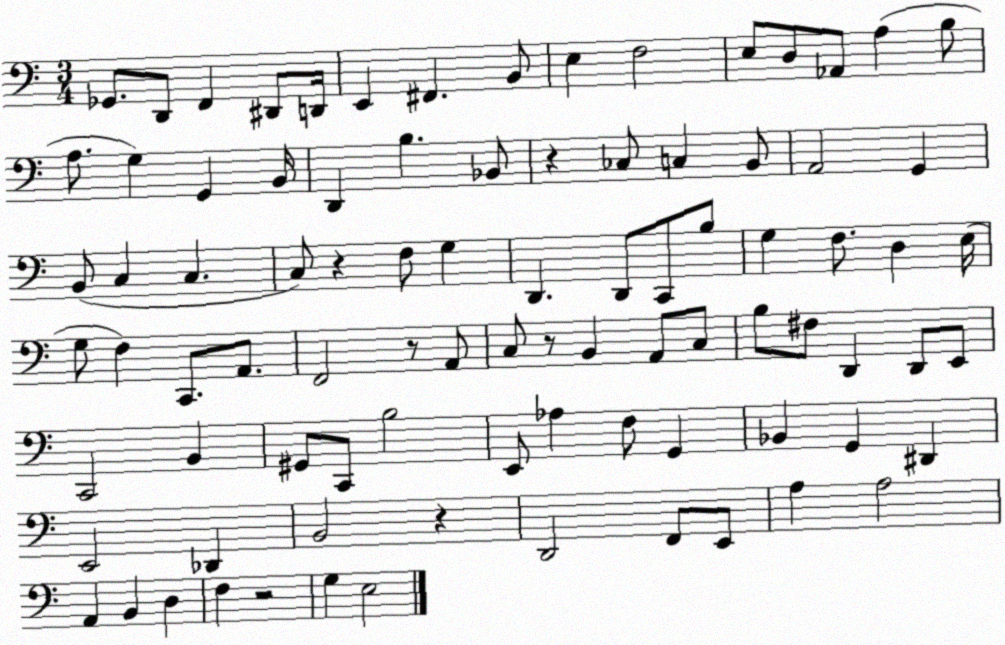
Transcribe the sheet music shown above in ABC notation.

X:1
T:
M:3/4
L:1/8
K:C clef=bass
_G,,3/2 D,, F,,2 ^D,, =D,,/2 | E,,2 ^F,,3 B,, | E,2 F,4 | E, D, _A,, (=A,2 B, |
A,3/2 G,2) G,,2 B,,/2 | D,,2 B,3 _B,, | z2 _C, =C,2 B,, | A,,4 G,,2 |
(B,, C,2 C,3 | C,) z2 F, G,2 | D,,3 D,, C,, B, | G,2 F,3/2 D,2 (E,/2 |
G, F,2) C,,3/2 A,,3/2 | F,,4 z A,, | C, z B,,2 A,, C, | B, ^F, D,,2 D,, E,, |
C,,4 B,,2 | ^G,, C,, B,4 | E,, _A,2 F, G,,2 | _B,,2 G,,2 ^D,,2 |
E,,4 _D,,2 | B,,4 z2 | D,,4 F,, E,, | A,2 A,4 |
A,,2 B,,2 D,2 | F,2 z4 | G,2 E,4 |]